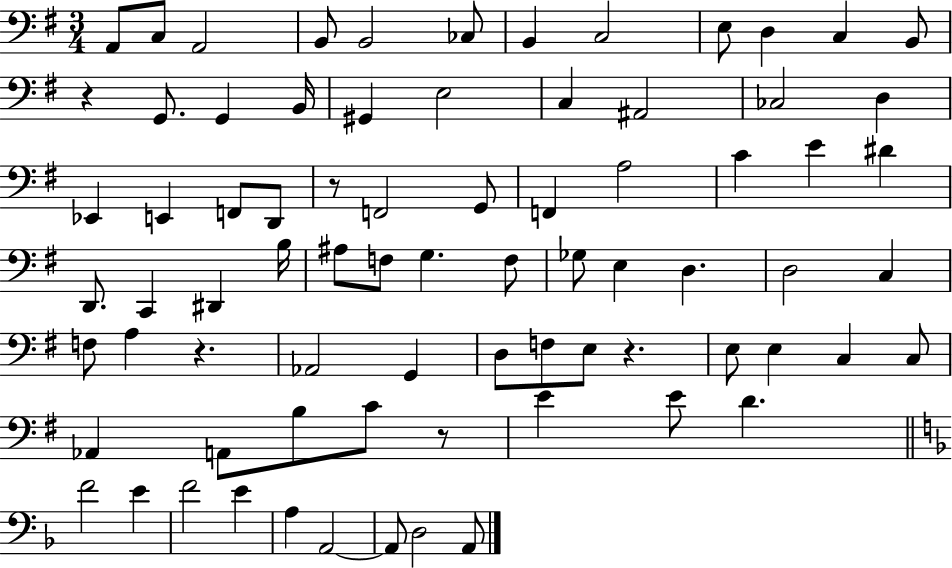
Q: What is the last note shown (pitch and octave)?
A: A2